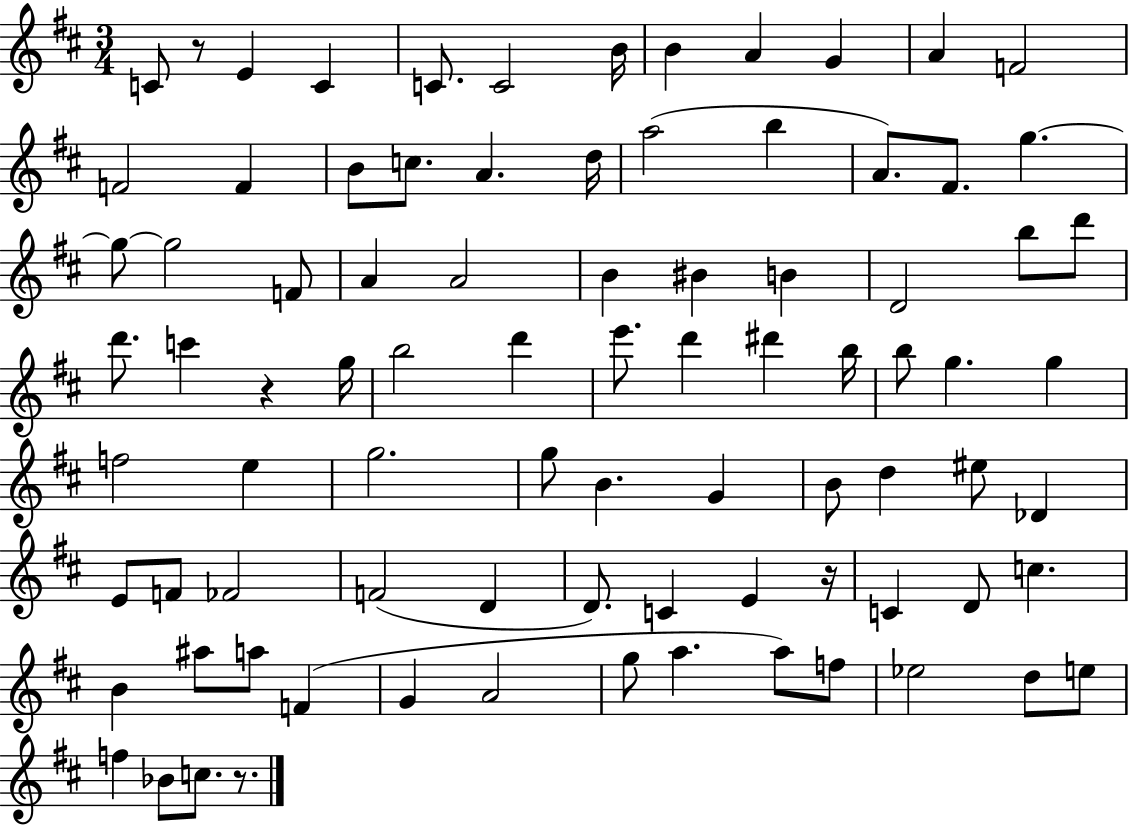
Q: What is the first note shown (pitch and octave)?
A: C4